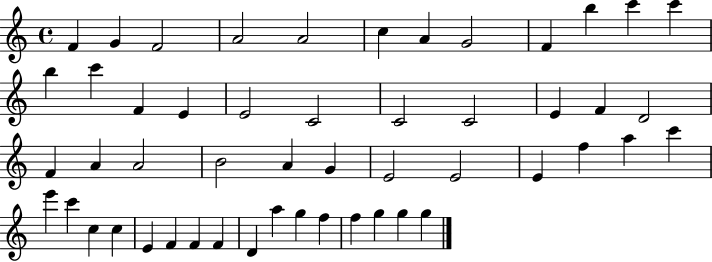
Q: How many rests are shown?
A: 0